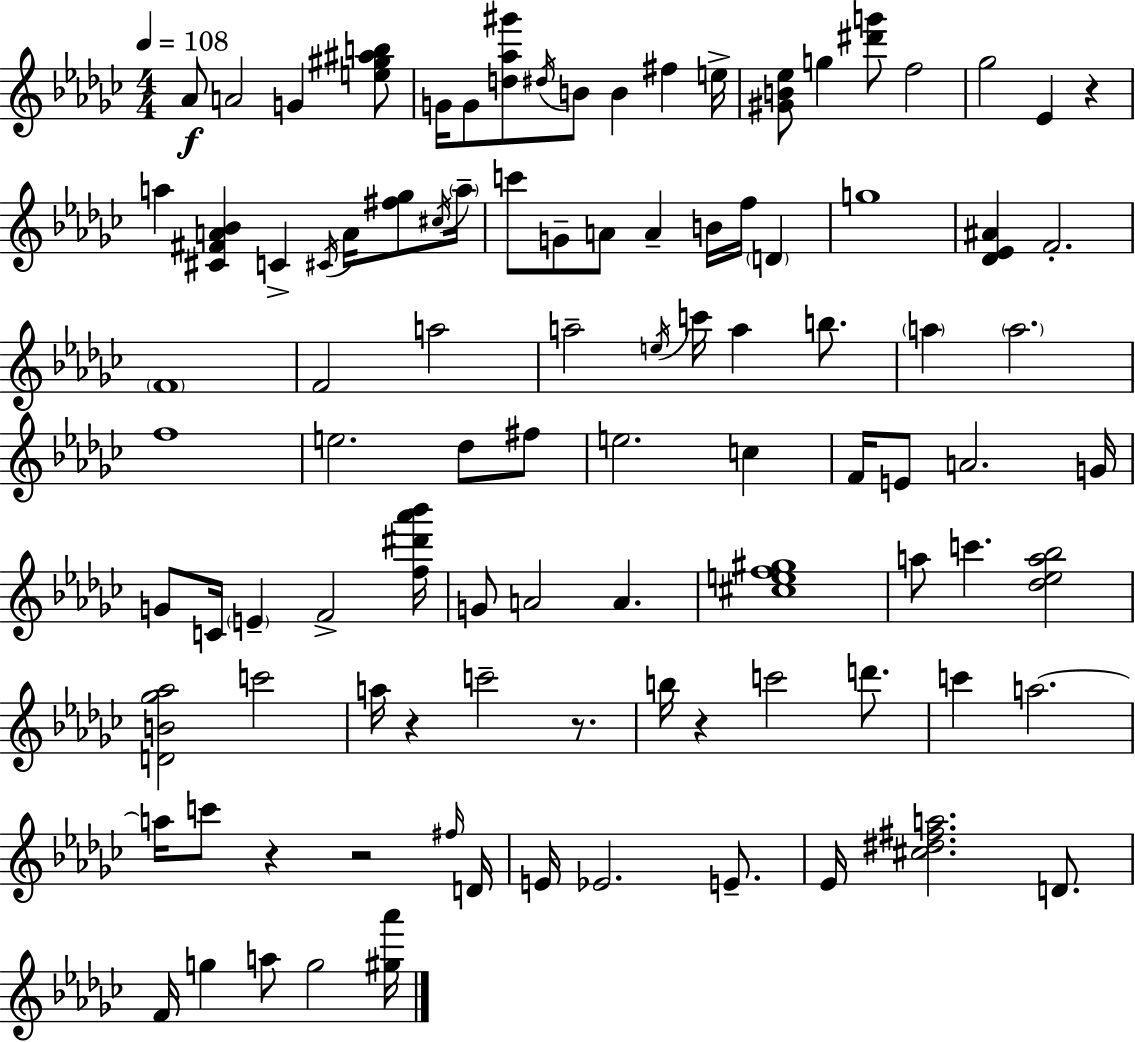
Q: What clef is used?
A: treble